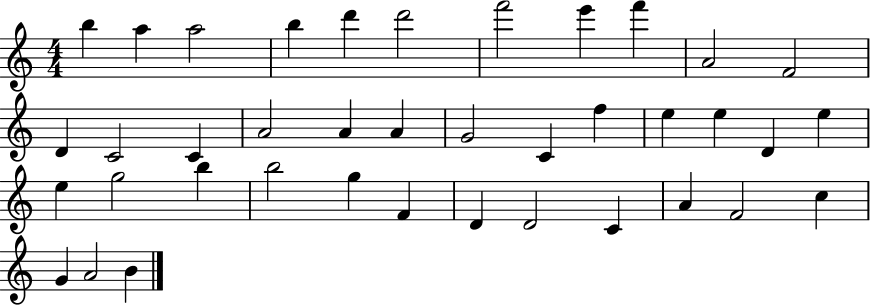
{
  \clef treble
  \numericTimeSignature
  \time 4/4
  \key c \major
  b''4 a''4 a''2 | b''4 d'''4 d'''2 | f'''2 e'''4 f'''4 | a'2 f'2 | \break d'4 c'2 c'4 | a'2 a'4 a'4 | g'2 c'4 f''4 | e''4 e''4 d'4 e''4 | \break e''4 g''2 b''4 | b''2 g''4 f'4 | d'4 d'2 c'4 | a'4 f'2 c''4 | \break g'4 a'2 b'4 | \bar "|."
}